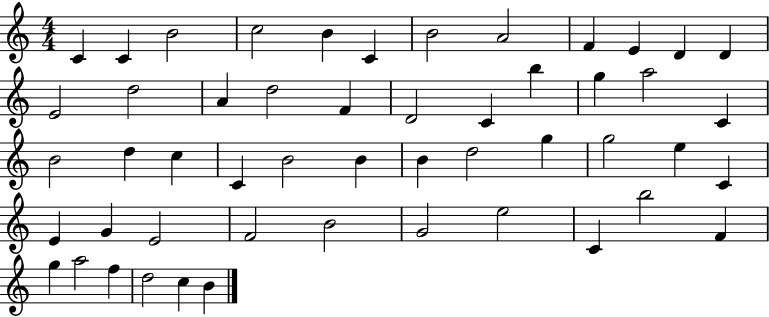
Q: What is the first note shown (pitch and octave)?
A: C4